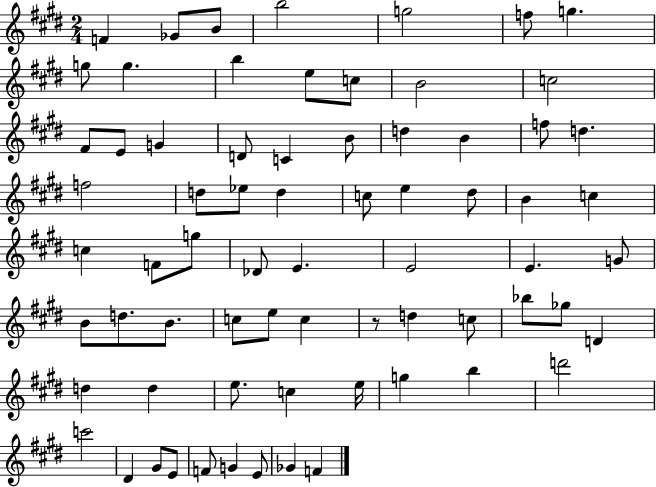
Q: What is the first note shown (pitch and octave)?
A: F4